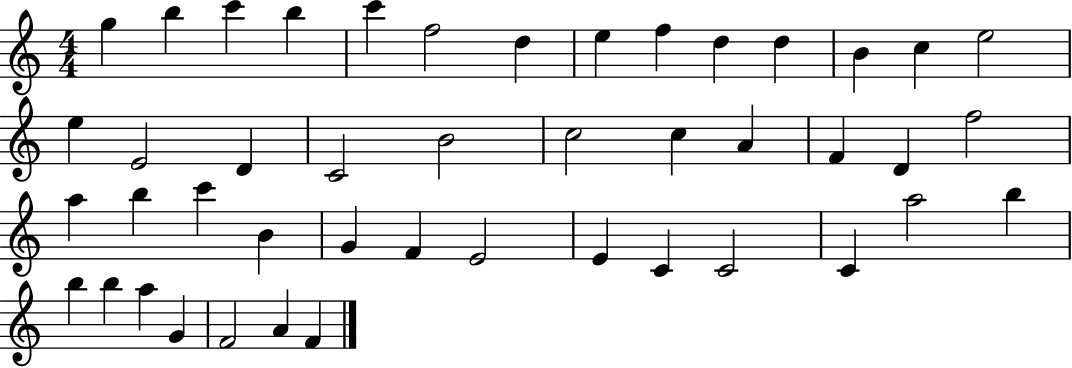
G5/q B5/q C6/q B5/q C6/q F5/h D5/q E5/q F5/q D5/q D5/q B4/q C5/q E5/h E5/q E4/h D4/q C4/h B4/h C5/h C5/q A4/q F4/q D4/q F5/h A5/q B5/q C6/q B4/q G4/q F4/q E4/h E4/q C4/q C4/h C4/q A5/h B5/q B5/q B5/q A5/q G4/q F4/h A4/q F4/q